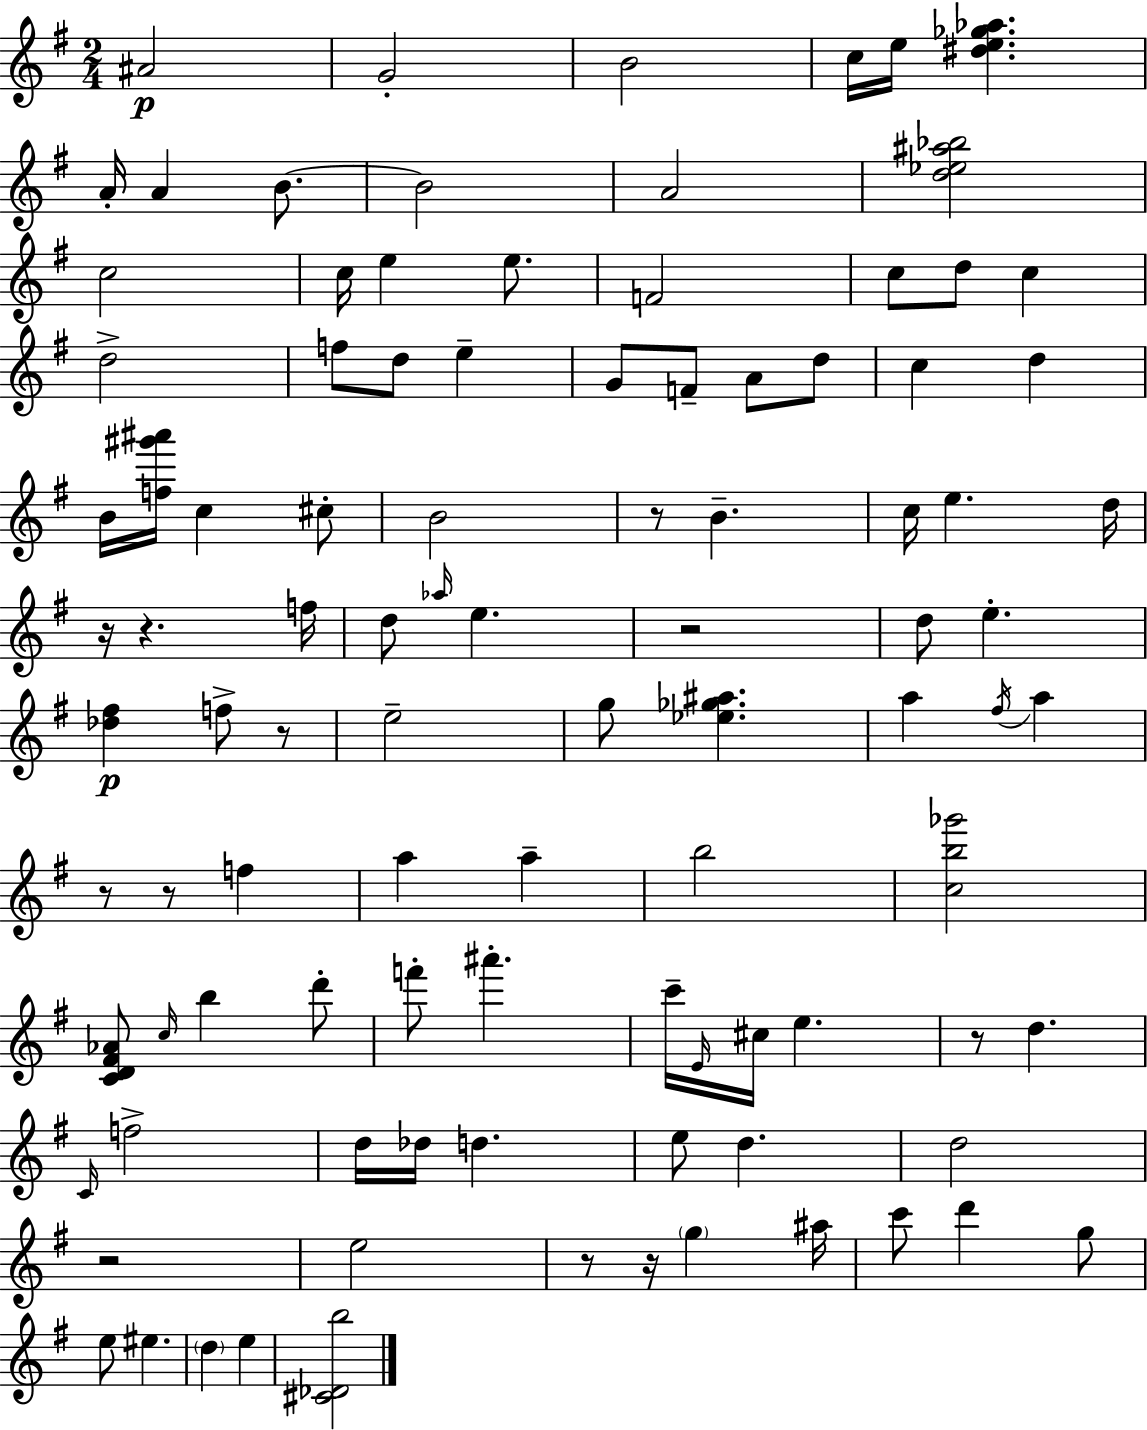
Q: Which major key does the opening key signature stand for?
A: G major